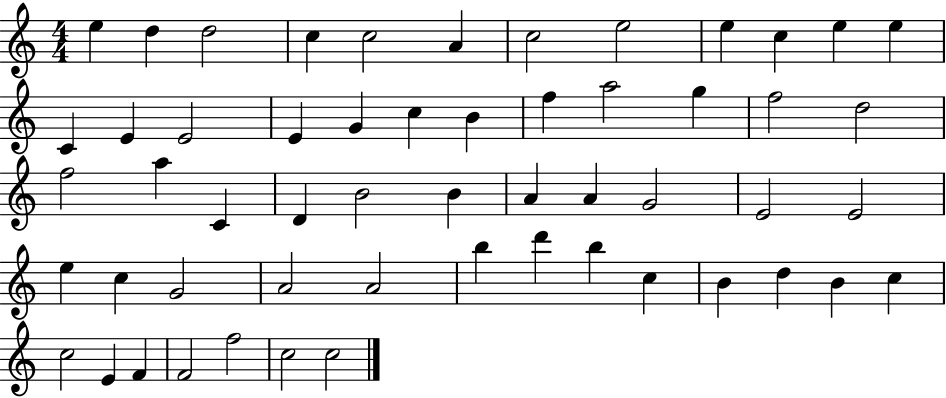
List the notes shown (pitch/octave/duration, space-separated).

E5/q D5/q D5/h C5/q C5/h A4/q C5/h E5/h E5/q C5/q E5/q E5/q C4/q E4/q E4/h E4/q G4/q C5/q B4/q F5/q A5/h G5/q F5/h D5/h F5/h A5/q C4/q D4/q B4/h B4/q A4/q A4/q G4/h E4/h E4/h E5/q C5/q G4/h A4/h A4/h B5/q D6/q B5/q C5/q B4/q D5/q B4/q C5/q C5/h E4/q F4/q F4/h F5/h C5/h C5/h